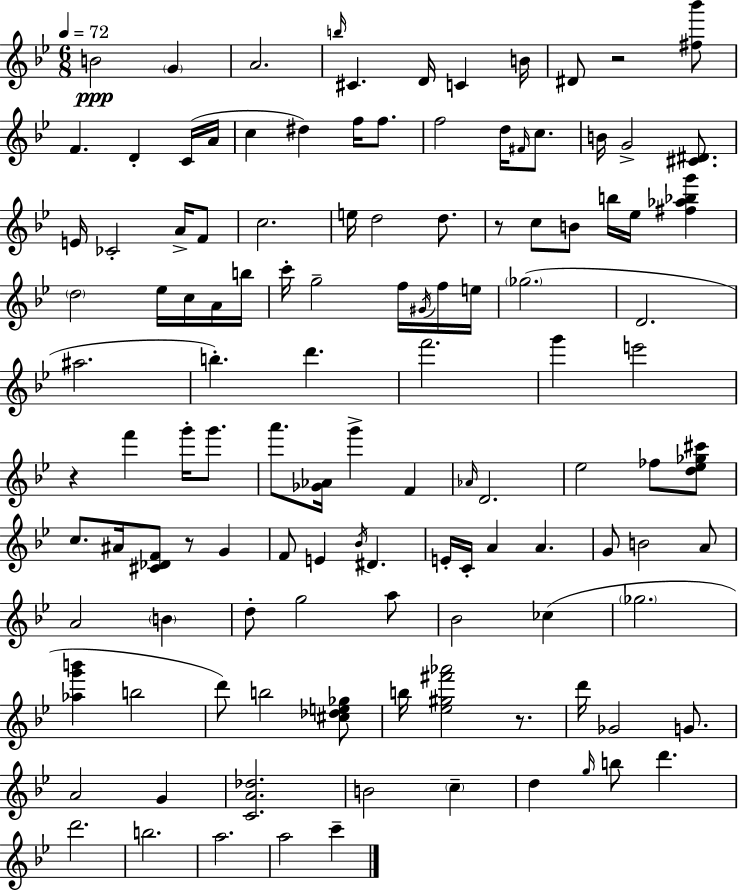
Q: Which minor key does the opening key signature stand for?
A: G minor